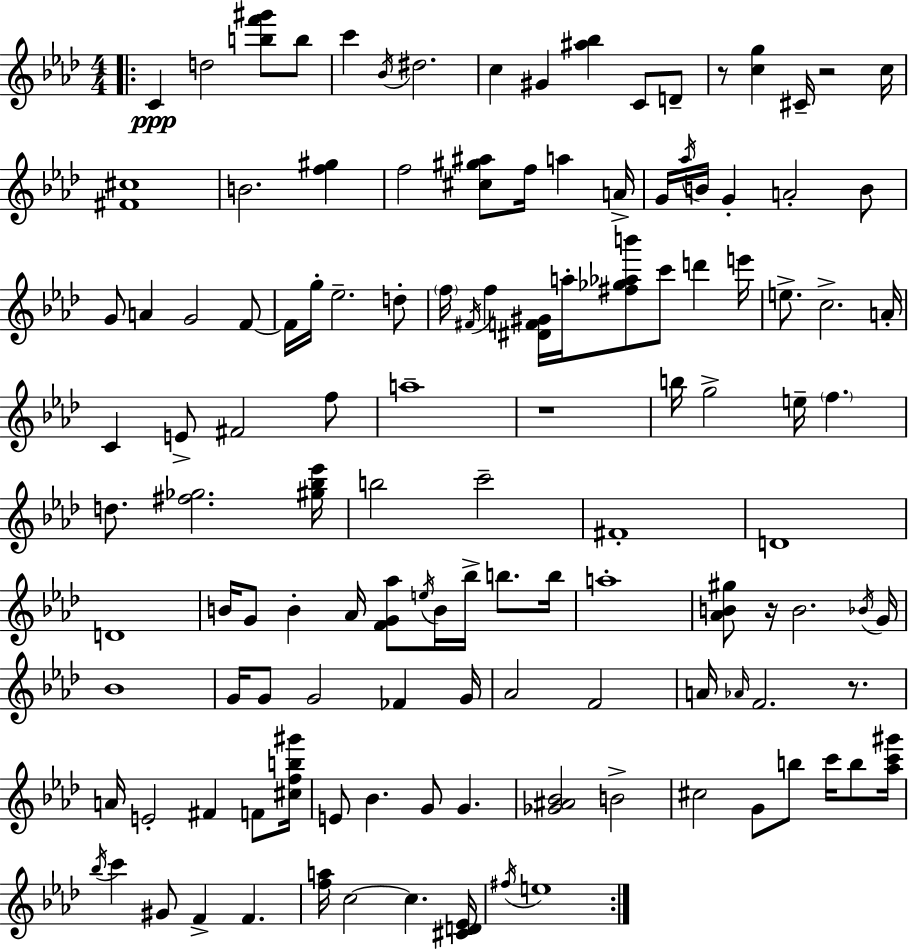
{
  \clef treble
  \numericTimeSignature
  \time 4/4
  \key aes \major
  \repeat volta 2 { \bar ".|:" c'4\ppp d''2 <b'' f''' gis'''>8 b''8 | c'''4 \acciaccatura { bes'16 } dis''2. | c''4 gis'4 <ais'' bes''>4 c'8 d'8-- | r8 <c'' g''>4 cis'16-- r2 c''16 | \break <fis' cis''>1 | b'2. <f'' gis''>4 | f''2 <cis'' gis'' ais''>8 f''16 a''4 a'16-> | g'16 \acciaccatura { aes''16 } b'16 g'4-. a'2-. b'8 | \break g'8 a'4 g'2 f'8~ | f'16 g''16-. ees''2.-- d''8-. | \parenthesize f''16 \acciaccatura { fis'16 } f''4 <dis' f' gis'>16 a''16-. <fis'' ges'' aes'' b'''>8 c'''8 d'''4 e'''16 | e''8.-> c''2.-> a'16-. | \break c'4 e'8-> fis'2 f''8 | a''1-- | r1 | b''16 g''2-> e''16-- \parenthesize f''4. | \break d''8. <fis'' ges''>2. <gis'' bes'' ees'''>16 | b''2 c'''2-- | fis'1-. | d'1 | \break d'1 | b'16 g'8 b'4-. aes'16 <f' g' aes''>8 \acciaccatura { e''16 } b'16 bes''16-> b''8. b''16 | a''1-. | <aes' b' gis''>8 r16 b'2. \acciaccatura { bes'16 } g'16 | \break bes'1 | g'16 g'8 g'2 fes'4 g'16 | aes'2 f'2 | a'16 \grace { aes'16 } f'2. r8. | \break a'16 e'2-. fis'4 f'8 <cis'' f'' b'' gis'''>16 | e'8 bes'4. g'8 g'4. | <ges' ais' bes'>2 b'2-> | cis''2 g'8 b''8 c'''16 b''8 <aes'' c''' gis'''>16 | \break \acciaccatura { bes''16 } c'''4 gis'8 f'4-> f'4. | <f'' a''>16 c''2~ c''4. <cis' d' ees'>16 | \acciaccatura { fis''16 } e''1 | }
}